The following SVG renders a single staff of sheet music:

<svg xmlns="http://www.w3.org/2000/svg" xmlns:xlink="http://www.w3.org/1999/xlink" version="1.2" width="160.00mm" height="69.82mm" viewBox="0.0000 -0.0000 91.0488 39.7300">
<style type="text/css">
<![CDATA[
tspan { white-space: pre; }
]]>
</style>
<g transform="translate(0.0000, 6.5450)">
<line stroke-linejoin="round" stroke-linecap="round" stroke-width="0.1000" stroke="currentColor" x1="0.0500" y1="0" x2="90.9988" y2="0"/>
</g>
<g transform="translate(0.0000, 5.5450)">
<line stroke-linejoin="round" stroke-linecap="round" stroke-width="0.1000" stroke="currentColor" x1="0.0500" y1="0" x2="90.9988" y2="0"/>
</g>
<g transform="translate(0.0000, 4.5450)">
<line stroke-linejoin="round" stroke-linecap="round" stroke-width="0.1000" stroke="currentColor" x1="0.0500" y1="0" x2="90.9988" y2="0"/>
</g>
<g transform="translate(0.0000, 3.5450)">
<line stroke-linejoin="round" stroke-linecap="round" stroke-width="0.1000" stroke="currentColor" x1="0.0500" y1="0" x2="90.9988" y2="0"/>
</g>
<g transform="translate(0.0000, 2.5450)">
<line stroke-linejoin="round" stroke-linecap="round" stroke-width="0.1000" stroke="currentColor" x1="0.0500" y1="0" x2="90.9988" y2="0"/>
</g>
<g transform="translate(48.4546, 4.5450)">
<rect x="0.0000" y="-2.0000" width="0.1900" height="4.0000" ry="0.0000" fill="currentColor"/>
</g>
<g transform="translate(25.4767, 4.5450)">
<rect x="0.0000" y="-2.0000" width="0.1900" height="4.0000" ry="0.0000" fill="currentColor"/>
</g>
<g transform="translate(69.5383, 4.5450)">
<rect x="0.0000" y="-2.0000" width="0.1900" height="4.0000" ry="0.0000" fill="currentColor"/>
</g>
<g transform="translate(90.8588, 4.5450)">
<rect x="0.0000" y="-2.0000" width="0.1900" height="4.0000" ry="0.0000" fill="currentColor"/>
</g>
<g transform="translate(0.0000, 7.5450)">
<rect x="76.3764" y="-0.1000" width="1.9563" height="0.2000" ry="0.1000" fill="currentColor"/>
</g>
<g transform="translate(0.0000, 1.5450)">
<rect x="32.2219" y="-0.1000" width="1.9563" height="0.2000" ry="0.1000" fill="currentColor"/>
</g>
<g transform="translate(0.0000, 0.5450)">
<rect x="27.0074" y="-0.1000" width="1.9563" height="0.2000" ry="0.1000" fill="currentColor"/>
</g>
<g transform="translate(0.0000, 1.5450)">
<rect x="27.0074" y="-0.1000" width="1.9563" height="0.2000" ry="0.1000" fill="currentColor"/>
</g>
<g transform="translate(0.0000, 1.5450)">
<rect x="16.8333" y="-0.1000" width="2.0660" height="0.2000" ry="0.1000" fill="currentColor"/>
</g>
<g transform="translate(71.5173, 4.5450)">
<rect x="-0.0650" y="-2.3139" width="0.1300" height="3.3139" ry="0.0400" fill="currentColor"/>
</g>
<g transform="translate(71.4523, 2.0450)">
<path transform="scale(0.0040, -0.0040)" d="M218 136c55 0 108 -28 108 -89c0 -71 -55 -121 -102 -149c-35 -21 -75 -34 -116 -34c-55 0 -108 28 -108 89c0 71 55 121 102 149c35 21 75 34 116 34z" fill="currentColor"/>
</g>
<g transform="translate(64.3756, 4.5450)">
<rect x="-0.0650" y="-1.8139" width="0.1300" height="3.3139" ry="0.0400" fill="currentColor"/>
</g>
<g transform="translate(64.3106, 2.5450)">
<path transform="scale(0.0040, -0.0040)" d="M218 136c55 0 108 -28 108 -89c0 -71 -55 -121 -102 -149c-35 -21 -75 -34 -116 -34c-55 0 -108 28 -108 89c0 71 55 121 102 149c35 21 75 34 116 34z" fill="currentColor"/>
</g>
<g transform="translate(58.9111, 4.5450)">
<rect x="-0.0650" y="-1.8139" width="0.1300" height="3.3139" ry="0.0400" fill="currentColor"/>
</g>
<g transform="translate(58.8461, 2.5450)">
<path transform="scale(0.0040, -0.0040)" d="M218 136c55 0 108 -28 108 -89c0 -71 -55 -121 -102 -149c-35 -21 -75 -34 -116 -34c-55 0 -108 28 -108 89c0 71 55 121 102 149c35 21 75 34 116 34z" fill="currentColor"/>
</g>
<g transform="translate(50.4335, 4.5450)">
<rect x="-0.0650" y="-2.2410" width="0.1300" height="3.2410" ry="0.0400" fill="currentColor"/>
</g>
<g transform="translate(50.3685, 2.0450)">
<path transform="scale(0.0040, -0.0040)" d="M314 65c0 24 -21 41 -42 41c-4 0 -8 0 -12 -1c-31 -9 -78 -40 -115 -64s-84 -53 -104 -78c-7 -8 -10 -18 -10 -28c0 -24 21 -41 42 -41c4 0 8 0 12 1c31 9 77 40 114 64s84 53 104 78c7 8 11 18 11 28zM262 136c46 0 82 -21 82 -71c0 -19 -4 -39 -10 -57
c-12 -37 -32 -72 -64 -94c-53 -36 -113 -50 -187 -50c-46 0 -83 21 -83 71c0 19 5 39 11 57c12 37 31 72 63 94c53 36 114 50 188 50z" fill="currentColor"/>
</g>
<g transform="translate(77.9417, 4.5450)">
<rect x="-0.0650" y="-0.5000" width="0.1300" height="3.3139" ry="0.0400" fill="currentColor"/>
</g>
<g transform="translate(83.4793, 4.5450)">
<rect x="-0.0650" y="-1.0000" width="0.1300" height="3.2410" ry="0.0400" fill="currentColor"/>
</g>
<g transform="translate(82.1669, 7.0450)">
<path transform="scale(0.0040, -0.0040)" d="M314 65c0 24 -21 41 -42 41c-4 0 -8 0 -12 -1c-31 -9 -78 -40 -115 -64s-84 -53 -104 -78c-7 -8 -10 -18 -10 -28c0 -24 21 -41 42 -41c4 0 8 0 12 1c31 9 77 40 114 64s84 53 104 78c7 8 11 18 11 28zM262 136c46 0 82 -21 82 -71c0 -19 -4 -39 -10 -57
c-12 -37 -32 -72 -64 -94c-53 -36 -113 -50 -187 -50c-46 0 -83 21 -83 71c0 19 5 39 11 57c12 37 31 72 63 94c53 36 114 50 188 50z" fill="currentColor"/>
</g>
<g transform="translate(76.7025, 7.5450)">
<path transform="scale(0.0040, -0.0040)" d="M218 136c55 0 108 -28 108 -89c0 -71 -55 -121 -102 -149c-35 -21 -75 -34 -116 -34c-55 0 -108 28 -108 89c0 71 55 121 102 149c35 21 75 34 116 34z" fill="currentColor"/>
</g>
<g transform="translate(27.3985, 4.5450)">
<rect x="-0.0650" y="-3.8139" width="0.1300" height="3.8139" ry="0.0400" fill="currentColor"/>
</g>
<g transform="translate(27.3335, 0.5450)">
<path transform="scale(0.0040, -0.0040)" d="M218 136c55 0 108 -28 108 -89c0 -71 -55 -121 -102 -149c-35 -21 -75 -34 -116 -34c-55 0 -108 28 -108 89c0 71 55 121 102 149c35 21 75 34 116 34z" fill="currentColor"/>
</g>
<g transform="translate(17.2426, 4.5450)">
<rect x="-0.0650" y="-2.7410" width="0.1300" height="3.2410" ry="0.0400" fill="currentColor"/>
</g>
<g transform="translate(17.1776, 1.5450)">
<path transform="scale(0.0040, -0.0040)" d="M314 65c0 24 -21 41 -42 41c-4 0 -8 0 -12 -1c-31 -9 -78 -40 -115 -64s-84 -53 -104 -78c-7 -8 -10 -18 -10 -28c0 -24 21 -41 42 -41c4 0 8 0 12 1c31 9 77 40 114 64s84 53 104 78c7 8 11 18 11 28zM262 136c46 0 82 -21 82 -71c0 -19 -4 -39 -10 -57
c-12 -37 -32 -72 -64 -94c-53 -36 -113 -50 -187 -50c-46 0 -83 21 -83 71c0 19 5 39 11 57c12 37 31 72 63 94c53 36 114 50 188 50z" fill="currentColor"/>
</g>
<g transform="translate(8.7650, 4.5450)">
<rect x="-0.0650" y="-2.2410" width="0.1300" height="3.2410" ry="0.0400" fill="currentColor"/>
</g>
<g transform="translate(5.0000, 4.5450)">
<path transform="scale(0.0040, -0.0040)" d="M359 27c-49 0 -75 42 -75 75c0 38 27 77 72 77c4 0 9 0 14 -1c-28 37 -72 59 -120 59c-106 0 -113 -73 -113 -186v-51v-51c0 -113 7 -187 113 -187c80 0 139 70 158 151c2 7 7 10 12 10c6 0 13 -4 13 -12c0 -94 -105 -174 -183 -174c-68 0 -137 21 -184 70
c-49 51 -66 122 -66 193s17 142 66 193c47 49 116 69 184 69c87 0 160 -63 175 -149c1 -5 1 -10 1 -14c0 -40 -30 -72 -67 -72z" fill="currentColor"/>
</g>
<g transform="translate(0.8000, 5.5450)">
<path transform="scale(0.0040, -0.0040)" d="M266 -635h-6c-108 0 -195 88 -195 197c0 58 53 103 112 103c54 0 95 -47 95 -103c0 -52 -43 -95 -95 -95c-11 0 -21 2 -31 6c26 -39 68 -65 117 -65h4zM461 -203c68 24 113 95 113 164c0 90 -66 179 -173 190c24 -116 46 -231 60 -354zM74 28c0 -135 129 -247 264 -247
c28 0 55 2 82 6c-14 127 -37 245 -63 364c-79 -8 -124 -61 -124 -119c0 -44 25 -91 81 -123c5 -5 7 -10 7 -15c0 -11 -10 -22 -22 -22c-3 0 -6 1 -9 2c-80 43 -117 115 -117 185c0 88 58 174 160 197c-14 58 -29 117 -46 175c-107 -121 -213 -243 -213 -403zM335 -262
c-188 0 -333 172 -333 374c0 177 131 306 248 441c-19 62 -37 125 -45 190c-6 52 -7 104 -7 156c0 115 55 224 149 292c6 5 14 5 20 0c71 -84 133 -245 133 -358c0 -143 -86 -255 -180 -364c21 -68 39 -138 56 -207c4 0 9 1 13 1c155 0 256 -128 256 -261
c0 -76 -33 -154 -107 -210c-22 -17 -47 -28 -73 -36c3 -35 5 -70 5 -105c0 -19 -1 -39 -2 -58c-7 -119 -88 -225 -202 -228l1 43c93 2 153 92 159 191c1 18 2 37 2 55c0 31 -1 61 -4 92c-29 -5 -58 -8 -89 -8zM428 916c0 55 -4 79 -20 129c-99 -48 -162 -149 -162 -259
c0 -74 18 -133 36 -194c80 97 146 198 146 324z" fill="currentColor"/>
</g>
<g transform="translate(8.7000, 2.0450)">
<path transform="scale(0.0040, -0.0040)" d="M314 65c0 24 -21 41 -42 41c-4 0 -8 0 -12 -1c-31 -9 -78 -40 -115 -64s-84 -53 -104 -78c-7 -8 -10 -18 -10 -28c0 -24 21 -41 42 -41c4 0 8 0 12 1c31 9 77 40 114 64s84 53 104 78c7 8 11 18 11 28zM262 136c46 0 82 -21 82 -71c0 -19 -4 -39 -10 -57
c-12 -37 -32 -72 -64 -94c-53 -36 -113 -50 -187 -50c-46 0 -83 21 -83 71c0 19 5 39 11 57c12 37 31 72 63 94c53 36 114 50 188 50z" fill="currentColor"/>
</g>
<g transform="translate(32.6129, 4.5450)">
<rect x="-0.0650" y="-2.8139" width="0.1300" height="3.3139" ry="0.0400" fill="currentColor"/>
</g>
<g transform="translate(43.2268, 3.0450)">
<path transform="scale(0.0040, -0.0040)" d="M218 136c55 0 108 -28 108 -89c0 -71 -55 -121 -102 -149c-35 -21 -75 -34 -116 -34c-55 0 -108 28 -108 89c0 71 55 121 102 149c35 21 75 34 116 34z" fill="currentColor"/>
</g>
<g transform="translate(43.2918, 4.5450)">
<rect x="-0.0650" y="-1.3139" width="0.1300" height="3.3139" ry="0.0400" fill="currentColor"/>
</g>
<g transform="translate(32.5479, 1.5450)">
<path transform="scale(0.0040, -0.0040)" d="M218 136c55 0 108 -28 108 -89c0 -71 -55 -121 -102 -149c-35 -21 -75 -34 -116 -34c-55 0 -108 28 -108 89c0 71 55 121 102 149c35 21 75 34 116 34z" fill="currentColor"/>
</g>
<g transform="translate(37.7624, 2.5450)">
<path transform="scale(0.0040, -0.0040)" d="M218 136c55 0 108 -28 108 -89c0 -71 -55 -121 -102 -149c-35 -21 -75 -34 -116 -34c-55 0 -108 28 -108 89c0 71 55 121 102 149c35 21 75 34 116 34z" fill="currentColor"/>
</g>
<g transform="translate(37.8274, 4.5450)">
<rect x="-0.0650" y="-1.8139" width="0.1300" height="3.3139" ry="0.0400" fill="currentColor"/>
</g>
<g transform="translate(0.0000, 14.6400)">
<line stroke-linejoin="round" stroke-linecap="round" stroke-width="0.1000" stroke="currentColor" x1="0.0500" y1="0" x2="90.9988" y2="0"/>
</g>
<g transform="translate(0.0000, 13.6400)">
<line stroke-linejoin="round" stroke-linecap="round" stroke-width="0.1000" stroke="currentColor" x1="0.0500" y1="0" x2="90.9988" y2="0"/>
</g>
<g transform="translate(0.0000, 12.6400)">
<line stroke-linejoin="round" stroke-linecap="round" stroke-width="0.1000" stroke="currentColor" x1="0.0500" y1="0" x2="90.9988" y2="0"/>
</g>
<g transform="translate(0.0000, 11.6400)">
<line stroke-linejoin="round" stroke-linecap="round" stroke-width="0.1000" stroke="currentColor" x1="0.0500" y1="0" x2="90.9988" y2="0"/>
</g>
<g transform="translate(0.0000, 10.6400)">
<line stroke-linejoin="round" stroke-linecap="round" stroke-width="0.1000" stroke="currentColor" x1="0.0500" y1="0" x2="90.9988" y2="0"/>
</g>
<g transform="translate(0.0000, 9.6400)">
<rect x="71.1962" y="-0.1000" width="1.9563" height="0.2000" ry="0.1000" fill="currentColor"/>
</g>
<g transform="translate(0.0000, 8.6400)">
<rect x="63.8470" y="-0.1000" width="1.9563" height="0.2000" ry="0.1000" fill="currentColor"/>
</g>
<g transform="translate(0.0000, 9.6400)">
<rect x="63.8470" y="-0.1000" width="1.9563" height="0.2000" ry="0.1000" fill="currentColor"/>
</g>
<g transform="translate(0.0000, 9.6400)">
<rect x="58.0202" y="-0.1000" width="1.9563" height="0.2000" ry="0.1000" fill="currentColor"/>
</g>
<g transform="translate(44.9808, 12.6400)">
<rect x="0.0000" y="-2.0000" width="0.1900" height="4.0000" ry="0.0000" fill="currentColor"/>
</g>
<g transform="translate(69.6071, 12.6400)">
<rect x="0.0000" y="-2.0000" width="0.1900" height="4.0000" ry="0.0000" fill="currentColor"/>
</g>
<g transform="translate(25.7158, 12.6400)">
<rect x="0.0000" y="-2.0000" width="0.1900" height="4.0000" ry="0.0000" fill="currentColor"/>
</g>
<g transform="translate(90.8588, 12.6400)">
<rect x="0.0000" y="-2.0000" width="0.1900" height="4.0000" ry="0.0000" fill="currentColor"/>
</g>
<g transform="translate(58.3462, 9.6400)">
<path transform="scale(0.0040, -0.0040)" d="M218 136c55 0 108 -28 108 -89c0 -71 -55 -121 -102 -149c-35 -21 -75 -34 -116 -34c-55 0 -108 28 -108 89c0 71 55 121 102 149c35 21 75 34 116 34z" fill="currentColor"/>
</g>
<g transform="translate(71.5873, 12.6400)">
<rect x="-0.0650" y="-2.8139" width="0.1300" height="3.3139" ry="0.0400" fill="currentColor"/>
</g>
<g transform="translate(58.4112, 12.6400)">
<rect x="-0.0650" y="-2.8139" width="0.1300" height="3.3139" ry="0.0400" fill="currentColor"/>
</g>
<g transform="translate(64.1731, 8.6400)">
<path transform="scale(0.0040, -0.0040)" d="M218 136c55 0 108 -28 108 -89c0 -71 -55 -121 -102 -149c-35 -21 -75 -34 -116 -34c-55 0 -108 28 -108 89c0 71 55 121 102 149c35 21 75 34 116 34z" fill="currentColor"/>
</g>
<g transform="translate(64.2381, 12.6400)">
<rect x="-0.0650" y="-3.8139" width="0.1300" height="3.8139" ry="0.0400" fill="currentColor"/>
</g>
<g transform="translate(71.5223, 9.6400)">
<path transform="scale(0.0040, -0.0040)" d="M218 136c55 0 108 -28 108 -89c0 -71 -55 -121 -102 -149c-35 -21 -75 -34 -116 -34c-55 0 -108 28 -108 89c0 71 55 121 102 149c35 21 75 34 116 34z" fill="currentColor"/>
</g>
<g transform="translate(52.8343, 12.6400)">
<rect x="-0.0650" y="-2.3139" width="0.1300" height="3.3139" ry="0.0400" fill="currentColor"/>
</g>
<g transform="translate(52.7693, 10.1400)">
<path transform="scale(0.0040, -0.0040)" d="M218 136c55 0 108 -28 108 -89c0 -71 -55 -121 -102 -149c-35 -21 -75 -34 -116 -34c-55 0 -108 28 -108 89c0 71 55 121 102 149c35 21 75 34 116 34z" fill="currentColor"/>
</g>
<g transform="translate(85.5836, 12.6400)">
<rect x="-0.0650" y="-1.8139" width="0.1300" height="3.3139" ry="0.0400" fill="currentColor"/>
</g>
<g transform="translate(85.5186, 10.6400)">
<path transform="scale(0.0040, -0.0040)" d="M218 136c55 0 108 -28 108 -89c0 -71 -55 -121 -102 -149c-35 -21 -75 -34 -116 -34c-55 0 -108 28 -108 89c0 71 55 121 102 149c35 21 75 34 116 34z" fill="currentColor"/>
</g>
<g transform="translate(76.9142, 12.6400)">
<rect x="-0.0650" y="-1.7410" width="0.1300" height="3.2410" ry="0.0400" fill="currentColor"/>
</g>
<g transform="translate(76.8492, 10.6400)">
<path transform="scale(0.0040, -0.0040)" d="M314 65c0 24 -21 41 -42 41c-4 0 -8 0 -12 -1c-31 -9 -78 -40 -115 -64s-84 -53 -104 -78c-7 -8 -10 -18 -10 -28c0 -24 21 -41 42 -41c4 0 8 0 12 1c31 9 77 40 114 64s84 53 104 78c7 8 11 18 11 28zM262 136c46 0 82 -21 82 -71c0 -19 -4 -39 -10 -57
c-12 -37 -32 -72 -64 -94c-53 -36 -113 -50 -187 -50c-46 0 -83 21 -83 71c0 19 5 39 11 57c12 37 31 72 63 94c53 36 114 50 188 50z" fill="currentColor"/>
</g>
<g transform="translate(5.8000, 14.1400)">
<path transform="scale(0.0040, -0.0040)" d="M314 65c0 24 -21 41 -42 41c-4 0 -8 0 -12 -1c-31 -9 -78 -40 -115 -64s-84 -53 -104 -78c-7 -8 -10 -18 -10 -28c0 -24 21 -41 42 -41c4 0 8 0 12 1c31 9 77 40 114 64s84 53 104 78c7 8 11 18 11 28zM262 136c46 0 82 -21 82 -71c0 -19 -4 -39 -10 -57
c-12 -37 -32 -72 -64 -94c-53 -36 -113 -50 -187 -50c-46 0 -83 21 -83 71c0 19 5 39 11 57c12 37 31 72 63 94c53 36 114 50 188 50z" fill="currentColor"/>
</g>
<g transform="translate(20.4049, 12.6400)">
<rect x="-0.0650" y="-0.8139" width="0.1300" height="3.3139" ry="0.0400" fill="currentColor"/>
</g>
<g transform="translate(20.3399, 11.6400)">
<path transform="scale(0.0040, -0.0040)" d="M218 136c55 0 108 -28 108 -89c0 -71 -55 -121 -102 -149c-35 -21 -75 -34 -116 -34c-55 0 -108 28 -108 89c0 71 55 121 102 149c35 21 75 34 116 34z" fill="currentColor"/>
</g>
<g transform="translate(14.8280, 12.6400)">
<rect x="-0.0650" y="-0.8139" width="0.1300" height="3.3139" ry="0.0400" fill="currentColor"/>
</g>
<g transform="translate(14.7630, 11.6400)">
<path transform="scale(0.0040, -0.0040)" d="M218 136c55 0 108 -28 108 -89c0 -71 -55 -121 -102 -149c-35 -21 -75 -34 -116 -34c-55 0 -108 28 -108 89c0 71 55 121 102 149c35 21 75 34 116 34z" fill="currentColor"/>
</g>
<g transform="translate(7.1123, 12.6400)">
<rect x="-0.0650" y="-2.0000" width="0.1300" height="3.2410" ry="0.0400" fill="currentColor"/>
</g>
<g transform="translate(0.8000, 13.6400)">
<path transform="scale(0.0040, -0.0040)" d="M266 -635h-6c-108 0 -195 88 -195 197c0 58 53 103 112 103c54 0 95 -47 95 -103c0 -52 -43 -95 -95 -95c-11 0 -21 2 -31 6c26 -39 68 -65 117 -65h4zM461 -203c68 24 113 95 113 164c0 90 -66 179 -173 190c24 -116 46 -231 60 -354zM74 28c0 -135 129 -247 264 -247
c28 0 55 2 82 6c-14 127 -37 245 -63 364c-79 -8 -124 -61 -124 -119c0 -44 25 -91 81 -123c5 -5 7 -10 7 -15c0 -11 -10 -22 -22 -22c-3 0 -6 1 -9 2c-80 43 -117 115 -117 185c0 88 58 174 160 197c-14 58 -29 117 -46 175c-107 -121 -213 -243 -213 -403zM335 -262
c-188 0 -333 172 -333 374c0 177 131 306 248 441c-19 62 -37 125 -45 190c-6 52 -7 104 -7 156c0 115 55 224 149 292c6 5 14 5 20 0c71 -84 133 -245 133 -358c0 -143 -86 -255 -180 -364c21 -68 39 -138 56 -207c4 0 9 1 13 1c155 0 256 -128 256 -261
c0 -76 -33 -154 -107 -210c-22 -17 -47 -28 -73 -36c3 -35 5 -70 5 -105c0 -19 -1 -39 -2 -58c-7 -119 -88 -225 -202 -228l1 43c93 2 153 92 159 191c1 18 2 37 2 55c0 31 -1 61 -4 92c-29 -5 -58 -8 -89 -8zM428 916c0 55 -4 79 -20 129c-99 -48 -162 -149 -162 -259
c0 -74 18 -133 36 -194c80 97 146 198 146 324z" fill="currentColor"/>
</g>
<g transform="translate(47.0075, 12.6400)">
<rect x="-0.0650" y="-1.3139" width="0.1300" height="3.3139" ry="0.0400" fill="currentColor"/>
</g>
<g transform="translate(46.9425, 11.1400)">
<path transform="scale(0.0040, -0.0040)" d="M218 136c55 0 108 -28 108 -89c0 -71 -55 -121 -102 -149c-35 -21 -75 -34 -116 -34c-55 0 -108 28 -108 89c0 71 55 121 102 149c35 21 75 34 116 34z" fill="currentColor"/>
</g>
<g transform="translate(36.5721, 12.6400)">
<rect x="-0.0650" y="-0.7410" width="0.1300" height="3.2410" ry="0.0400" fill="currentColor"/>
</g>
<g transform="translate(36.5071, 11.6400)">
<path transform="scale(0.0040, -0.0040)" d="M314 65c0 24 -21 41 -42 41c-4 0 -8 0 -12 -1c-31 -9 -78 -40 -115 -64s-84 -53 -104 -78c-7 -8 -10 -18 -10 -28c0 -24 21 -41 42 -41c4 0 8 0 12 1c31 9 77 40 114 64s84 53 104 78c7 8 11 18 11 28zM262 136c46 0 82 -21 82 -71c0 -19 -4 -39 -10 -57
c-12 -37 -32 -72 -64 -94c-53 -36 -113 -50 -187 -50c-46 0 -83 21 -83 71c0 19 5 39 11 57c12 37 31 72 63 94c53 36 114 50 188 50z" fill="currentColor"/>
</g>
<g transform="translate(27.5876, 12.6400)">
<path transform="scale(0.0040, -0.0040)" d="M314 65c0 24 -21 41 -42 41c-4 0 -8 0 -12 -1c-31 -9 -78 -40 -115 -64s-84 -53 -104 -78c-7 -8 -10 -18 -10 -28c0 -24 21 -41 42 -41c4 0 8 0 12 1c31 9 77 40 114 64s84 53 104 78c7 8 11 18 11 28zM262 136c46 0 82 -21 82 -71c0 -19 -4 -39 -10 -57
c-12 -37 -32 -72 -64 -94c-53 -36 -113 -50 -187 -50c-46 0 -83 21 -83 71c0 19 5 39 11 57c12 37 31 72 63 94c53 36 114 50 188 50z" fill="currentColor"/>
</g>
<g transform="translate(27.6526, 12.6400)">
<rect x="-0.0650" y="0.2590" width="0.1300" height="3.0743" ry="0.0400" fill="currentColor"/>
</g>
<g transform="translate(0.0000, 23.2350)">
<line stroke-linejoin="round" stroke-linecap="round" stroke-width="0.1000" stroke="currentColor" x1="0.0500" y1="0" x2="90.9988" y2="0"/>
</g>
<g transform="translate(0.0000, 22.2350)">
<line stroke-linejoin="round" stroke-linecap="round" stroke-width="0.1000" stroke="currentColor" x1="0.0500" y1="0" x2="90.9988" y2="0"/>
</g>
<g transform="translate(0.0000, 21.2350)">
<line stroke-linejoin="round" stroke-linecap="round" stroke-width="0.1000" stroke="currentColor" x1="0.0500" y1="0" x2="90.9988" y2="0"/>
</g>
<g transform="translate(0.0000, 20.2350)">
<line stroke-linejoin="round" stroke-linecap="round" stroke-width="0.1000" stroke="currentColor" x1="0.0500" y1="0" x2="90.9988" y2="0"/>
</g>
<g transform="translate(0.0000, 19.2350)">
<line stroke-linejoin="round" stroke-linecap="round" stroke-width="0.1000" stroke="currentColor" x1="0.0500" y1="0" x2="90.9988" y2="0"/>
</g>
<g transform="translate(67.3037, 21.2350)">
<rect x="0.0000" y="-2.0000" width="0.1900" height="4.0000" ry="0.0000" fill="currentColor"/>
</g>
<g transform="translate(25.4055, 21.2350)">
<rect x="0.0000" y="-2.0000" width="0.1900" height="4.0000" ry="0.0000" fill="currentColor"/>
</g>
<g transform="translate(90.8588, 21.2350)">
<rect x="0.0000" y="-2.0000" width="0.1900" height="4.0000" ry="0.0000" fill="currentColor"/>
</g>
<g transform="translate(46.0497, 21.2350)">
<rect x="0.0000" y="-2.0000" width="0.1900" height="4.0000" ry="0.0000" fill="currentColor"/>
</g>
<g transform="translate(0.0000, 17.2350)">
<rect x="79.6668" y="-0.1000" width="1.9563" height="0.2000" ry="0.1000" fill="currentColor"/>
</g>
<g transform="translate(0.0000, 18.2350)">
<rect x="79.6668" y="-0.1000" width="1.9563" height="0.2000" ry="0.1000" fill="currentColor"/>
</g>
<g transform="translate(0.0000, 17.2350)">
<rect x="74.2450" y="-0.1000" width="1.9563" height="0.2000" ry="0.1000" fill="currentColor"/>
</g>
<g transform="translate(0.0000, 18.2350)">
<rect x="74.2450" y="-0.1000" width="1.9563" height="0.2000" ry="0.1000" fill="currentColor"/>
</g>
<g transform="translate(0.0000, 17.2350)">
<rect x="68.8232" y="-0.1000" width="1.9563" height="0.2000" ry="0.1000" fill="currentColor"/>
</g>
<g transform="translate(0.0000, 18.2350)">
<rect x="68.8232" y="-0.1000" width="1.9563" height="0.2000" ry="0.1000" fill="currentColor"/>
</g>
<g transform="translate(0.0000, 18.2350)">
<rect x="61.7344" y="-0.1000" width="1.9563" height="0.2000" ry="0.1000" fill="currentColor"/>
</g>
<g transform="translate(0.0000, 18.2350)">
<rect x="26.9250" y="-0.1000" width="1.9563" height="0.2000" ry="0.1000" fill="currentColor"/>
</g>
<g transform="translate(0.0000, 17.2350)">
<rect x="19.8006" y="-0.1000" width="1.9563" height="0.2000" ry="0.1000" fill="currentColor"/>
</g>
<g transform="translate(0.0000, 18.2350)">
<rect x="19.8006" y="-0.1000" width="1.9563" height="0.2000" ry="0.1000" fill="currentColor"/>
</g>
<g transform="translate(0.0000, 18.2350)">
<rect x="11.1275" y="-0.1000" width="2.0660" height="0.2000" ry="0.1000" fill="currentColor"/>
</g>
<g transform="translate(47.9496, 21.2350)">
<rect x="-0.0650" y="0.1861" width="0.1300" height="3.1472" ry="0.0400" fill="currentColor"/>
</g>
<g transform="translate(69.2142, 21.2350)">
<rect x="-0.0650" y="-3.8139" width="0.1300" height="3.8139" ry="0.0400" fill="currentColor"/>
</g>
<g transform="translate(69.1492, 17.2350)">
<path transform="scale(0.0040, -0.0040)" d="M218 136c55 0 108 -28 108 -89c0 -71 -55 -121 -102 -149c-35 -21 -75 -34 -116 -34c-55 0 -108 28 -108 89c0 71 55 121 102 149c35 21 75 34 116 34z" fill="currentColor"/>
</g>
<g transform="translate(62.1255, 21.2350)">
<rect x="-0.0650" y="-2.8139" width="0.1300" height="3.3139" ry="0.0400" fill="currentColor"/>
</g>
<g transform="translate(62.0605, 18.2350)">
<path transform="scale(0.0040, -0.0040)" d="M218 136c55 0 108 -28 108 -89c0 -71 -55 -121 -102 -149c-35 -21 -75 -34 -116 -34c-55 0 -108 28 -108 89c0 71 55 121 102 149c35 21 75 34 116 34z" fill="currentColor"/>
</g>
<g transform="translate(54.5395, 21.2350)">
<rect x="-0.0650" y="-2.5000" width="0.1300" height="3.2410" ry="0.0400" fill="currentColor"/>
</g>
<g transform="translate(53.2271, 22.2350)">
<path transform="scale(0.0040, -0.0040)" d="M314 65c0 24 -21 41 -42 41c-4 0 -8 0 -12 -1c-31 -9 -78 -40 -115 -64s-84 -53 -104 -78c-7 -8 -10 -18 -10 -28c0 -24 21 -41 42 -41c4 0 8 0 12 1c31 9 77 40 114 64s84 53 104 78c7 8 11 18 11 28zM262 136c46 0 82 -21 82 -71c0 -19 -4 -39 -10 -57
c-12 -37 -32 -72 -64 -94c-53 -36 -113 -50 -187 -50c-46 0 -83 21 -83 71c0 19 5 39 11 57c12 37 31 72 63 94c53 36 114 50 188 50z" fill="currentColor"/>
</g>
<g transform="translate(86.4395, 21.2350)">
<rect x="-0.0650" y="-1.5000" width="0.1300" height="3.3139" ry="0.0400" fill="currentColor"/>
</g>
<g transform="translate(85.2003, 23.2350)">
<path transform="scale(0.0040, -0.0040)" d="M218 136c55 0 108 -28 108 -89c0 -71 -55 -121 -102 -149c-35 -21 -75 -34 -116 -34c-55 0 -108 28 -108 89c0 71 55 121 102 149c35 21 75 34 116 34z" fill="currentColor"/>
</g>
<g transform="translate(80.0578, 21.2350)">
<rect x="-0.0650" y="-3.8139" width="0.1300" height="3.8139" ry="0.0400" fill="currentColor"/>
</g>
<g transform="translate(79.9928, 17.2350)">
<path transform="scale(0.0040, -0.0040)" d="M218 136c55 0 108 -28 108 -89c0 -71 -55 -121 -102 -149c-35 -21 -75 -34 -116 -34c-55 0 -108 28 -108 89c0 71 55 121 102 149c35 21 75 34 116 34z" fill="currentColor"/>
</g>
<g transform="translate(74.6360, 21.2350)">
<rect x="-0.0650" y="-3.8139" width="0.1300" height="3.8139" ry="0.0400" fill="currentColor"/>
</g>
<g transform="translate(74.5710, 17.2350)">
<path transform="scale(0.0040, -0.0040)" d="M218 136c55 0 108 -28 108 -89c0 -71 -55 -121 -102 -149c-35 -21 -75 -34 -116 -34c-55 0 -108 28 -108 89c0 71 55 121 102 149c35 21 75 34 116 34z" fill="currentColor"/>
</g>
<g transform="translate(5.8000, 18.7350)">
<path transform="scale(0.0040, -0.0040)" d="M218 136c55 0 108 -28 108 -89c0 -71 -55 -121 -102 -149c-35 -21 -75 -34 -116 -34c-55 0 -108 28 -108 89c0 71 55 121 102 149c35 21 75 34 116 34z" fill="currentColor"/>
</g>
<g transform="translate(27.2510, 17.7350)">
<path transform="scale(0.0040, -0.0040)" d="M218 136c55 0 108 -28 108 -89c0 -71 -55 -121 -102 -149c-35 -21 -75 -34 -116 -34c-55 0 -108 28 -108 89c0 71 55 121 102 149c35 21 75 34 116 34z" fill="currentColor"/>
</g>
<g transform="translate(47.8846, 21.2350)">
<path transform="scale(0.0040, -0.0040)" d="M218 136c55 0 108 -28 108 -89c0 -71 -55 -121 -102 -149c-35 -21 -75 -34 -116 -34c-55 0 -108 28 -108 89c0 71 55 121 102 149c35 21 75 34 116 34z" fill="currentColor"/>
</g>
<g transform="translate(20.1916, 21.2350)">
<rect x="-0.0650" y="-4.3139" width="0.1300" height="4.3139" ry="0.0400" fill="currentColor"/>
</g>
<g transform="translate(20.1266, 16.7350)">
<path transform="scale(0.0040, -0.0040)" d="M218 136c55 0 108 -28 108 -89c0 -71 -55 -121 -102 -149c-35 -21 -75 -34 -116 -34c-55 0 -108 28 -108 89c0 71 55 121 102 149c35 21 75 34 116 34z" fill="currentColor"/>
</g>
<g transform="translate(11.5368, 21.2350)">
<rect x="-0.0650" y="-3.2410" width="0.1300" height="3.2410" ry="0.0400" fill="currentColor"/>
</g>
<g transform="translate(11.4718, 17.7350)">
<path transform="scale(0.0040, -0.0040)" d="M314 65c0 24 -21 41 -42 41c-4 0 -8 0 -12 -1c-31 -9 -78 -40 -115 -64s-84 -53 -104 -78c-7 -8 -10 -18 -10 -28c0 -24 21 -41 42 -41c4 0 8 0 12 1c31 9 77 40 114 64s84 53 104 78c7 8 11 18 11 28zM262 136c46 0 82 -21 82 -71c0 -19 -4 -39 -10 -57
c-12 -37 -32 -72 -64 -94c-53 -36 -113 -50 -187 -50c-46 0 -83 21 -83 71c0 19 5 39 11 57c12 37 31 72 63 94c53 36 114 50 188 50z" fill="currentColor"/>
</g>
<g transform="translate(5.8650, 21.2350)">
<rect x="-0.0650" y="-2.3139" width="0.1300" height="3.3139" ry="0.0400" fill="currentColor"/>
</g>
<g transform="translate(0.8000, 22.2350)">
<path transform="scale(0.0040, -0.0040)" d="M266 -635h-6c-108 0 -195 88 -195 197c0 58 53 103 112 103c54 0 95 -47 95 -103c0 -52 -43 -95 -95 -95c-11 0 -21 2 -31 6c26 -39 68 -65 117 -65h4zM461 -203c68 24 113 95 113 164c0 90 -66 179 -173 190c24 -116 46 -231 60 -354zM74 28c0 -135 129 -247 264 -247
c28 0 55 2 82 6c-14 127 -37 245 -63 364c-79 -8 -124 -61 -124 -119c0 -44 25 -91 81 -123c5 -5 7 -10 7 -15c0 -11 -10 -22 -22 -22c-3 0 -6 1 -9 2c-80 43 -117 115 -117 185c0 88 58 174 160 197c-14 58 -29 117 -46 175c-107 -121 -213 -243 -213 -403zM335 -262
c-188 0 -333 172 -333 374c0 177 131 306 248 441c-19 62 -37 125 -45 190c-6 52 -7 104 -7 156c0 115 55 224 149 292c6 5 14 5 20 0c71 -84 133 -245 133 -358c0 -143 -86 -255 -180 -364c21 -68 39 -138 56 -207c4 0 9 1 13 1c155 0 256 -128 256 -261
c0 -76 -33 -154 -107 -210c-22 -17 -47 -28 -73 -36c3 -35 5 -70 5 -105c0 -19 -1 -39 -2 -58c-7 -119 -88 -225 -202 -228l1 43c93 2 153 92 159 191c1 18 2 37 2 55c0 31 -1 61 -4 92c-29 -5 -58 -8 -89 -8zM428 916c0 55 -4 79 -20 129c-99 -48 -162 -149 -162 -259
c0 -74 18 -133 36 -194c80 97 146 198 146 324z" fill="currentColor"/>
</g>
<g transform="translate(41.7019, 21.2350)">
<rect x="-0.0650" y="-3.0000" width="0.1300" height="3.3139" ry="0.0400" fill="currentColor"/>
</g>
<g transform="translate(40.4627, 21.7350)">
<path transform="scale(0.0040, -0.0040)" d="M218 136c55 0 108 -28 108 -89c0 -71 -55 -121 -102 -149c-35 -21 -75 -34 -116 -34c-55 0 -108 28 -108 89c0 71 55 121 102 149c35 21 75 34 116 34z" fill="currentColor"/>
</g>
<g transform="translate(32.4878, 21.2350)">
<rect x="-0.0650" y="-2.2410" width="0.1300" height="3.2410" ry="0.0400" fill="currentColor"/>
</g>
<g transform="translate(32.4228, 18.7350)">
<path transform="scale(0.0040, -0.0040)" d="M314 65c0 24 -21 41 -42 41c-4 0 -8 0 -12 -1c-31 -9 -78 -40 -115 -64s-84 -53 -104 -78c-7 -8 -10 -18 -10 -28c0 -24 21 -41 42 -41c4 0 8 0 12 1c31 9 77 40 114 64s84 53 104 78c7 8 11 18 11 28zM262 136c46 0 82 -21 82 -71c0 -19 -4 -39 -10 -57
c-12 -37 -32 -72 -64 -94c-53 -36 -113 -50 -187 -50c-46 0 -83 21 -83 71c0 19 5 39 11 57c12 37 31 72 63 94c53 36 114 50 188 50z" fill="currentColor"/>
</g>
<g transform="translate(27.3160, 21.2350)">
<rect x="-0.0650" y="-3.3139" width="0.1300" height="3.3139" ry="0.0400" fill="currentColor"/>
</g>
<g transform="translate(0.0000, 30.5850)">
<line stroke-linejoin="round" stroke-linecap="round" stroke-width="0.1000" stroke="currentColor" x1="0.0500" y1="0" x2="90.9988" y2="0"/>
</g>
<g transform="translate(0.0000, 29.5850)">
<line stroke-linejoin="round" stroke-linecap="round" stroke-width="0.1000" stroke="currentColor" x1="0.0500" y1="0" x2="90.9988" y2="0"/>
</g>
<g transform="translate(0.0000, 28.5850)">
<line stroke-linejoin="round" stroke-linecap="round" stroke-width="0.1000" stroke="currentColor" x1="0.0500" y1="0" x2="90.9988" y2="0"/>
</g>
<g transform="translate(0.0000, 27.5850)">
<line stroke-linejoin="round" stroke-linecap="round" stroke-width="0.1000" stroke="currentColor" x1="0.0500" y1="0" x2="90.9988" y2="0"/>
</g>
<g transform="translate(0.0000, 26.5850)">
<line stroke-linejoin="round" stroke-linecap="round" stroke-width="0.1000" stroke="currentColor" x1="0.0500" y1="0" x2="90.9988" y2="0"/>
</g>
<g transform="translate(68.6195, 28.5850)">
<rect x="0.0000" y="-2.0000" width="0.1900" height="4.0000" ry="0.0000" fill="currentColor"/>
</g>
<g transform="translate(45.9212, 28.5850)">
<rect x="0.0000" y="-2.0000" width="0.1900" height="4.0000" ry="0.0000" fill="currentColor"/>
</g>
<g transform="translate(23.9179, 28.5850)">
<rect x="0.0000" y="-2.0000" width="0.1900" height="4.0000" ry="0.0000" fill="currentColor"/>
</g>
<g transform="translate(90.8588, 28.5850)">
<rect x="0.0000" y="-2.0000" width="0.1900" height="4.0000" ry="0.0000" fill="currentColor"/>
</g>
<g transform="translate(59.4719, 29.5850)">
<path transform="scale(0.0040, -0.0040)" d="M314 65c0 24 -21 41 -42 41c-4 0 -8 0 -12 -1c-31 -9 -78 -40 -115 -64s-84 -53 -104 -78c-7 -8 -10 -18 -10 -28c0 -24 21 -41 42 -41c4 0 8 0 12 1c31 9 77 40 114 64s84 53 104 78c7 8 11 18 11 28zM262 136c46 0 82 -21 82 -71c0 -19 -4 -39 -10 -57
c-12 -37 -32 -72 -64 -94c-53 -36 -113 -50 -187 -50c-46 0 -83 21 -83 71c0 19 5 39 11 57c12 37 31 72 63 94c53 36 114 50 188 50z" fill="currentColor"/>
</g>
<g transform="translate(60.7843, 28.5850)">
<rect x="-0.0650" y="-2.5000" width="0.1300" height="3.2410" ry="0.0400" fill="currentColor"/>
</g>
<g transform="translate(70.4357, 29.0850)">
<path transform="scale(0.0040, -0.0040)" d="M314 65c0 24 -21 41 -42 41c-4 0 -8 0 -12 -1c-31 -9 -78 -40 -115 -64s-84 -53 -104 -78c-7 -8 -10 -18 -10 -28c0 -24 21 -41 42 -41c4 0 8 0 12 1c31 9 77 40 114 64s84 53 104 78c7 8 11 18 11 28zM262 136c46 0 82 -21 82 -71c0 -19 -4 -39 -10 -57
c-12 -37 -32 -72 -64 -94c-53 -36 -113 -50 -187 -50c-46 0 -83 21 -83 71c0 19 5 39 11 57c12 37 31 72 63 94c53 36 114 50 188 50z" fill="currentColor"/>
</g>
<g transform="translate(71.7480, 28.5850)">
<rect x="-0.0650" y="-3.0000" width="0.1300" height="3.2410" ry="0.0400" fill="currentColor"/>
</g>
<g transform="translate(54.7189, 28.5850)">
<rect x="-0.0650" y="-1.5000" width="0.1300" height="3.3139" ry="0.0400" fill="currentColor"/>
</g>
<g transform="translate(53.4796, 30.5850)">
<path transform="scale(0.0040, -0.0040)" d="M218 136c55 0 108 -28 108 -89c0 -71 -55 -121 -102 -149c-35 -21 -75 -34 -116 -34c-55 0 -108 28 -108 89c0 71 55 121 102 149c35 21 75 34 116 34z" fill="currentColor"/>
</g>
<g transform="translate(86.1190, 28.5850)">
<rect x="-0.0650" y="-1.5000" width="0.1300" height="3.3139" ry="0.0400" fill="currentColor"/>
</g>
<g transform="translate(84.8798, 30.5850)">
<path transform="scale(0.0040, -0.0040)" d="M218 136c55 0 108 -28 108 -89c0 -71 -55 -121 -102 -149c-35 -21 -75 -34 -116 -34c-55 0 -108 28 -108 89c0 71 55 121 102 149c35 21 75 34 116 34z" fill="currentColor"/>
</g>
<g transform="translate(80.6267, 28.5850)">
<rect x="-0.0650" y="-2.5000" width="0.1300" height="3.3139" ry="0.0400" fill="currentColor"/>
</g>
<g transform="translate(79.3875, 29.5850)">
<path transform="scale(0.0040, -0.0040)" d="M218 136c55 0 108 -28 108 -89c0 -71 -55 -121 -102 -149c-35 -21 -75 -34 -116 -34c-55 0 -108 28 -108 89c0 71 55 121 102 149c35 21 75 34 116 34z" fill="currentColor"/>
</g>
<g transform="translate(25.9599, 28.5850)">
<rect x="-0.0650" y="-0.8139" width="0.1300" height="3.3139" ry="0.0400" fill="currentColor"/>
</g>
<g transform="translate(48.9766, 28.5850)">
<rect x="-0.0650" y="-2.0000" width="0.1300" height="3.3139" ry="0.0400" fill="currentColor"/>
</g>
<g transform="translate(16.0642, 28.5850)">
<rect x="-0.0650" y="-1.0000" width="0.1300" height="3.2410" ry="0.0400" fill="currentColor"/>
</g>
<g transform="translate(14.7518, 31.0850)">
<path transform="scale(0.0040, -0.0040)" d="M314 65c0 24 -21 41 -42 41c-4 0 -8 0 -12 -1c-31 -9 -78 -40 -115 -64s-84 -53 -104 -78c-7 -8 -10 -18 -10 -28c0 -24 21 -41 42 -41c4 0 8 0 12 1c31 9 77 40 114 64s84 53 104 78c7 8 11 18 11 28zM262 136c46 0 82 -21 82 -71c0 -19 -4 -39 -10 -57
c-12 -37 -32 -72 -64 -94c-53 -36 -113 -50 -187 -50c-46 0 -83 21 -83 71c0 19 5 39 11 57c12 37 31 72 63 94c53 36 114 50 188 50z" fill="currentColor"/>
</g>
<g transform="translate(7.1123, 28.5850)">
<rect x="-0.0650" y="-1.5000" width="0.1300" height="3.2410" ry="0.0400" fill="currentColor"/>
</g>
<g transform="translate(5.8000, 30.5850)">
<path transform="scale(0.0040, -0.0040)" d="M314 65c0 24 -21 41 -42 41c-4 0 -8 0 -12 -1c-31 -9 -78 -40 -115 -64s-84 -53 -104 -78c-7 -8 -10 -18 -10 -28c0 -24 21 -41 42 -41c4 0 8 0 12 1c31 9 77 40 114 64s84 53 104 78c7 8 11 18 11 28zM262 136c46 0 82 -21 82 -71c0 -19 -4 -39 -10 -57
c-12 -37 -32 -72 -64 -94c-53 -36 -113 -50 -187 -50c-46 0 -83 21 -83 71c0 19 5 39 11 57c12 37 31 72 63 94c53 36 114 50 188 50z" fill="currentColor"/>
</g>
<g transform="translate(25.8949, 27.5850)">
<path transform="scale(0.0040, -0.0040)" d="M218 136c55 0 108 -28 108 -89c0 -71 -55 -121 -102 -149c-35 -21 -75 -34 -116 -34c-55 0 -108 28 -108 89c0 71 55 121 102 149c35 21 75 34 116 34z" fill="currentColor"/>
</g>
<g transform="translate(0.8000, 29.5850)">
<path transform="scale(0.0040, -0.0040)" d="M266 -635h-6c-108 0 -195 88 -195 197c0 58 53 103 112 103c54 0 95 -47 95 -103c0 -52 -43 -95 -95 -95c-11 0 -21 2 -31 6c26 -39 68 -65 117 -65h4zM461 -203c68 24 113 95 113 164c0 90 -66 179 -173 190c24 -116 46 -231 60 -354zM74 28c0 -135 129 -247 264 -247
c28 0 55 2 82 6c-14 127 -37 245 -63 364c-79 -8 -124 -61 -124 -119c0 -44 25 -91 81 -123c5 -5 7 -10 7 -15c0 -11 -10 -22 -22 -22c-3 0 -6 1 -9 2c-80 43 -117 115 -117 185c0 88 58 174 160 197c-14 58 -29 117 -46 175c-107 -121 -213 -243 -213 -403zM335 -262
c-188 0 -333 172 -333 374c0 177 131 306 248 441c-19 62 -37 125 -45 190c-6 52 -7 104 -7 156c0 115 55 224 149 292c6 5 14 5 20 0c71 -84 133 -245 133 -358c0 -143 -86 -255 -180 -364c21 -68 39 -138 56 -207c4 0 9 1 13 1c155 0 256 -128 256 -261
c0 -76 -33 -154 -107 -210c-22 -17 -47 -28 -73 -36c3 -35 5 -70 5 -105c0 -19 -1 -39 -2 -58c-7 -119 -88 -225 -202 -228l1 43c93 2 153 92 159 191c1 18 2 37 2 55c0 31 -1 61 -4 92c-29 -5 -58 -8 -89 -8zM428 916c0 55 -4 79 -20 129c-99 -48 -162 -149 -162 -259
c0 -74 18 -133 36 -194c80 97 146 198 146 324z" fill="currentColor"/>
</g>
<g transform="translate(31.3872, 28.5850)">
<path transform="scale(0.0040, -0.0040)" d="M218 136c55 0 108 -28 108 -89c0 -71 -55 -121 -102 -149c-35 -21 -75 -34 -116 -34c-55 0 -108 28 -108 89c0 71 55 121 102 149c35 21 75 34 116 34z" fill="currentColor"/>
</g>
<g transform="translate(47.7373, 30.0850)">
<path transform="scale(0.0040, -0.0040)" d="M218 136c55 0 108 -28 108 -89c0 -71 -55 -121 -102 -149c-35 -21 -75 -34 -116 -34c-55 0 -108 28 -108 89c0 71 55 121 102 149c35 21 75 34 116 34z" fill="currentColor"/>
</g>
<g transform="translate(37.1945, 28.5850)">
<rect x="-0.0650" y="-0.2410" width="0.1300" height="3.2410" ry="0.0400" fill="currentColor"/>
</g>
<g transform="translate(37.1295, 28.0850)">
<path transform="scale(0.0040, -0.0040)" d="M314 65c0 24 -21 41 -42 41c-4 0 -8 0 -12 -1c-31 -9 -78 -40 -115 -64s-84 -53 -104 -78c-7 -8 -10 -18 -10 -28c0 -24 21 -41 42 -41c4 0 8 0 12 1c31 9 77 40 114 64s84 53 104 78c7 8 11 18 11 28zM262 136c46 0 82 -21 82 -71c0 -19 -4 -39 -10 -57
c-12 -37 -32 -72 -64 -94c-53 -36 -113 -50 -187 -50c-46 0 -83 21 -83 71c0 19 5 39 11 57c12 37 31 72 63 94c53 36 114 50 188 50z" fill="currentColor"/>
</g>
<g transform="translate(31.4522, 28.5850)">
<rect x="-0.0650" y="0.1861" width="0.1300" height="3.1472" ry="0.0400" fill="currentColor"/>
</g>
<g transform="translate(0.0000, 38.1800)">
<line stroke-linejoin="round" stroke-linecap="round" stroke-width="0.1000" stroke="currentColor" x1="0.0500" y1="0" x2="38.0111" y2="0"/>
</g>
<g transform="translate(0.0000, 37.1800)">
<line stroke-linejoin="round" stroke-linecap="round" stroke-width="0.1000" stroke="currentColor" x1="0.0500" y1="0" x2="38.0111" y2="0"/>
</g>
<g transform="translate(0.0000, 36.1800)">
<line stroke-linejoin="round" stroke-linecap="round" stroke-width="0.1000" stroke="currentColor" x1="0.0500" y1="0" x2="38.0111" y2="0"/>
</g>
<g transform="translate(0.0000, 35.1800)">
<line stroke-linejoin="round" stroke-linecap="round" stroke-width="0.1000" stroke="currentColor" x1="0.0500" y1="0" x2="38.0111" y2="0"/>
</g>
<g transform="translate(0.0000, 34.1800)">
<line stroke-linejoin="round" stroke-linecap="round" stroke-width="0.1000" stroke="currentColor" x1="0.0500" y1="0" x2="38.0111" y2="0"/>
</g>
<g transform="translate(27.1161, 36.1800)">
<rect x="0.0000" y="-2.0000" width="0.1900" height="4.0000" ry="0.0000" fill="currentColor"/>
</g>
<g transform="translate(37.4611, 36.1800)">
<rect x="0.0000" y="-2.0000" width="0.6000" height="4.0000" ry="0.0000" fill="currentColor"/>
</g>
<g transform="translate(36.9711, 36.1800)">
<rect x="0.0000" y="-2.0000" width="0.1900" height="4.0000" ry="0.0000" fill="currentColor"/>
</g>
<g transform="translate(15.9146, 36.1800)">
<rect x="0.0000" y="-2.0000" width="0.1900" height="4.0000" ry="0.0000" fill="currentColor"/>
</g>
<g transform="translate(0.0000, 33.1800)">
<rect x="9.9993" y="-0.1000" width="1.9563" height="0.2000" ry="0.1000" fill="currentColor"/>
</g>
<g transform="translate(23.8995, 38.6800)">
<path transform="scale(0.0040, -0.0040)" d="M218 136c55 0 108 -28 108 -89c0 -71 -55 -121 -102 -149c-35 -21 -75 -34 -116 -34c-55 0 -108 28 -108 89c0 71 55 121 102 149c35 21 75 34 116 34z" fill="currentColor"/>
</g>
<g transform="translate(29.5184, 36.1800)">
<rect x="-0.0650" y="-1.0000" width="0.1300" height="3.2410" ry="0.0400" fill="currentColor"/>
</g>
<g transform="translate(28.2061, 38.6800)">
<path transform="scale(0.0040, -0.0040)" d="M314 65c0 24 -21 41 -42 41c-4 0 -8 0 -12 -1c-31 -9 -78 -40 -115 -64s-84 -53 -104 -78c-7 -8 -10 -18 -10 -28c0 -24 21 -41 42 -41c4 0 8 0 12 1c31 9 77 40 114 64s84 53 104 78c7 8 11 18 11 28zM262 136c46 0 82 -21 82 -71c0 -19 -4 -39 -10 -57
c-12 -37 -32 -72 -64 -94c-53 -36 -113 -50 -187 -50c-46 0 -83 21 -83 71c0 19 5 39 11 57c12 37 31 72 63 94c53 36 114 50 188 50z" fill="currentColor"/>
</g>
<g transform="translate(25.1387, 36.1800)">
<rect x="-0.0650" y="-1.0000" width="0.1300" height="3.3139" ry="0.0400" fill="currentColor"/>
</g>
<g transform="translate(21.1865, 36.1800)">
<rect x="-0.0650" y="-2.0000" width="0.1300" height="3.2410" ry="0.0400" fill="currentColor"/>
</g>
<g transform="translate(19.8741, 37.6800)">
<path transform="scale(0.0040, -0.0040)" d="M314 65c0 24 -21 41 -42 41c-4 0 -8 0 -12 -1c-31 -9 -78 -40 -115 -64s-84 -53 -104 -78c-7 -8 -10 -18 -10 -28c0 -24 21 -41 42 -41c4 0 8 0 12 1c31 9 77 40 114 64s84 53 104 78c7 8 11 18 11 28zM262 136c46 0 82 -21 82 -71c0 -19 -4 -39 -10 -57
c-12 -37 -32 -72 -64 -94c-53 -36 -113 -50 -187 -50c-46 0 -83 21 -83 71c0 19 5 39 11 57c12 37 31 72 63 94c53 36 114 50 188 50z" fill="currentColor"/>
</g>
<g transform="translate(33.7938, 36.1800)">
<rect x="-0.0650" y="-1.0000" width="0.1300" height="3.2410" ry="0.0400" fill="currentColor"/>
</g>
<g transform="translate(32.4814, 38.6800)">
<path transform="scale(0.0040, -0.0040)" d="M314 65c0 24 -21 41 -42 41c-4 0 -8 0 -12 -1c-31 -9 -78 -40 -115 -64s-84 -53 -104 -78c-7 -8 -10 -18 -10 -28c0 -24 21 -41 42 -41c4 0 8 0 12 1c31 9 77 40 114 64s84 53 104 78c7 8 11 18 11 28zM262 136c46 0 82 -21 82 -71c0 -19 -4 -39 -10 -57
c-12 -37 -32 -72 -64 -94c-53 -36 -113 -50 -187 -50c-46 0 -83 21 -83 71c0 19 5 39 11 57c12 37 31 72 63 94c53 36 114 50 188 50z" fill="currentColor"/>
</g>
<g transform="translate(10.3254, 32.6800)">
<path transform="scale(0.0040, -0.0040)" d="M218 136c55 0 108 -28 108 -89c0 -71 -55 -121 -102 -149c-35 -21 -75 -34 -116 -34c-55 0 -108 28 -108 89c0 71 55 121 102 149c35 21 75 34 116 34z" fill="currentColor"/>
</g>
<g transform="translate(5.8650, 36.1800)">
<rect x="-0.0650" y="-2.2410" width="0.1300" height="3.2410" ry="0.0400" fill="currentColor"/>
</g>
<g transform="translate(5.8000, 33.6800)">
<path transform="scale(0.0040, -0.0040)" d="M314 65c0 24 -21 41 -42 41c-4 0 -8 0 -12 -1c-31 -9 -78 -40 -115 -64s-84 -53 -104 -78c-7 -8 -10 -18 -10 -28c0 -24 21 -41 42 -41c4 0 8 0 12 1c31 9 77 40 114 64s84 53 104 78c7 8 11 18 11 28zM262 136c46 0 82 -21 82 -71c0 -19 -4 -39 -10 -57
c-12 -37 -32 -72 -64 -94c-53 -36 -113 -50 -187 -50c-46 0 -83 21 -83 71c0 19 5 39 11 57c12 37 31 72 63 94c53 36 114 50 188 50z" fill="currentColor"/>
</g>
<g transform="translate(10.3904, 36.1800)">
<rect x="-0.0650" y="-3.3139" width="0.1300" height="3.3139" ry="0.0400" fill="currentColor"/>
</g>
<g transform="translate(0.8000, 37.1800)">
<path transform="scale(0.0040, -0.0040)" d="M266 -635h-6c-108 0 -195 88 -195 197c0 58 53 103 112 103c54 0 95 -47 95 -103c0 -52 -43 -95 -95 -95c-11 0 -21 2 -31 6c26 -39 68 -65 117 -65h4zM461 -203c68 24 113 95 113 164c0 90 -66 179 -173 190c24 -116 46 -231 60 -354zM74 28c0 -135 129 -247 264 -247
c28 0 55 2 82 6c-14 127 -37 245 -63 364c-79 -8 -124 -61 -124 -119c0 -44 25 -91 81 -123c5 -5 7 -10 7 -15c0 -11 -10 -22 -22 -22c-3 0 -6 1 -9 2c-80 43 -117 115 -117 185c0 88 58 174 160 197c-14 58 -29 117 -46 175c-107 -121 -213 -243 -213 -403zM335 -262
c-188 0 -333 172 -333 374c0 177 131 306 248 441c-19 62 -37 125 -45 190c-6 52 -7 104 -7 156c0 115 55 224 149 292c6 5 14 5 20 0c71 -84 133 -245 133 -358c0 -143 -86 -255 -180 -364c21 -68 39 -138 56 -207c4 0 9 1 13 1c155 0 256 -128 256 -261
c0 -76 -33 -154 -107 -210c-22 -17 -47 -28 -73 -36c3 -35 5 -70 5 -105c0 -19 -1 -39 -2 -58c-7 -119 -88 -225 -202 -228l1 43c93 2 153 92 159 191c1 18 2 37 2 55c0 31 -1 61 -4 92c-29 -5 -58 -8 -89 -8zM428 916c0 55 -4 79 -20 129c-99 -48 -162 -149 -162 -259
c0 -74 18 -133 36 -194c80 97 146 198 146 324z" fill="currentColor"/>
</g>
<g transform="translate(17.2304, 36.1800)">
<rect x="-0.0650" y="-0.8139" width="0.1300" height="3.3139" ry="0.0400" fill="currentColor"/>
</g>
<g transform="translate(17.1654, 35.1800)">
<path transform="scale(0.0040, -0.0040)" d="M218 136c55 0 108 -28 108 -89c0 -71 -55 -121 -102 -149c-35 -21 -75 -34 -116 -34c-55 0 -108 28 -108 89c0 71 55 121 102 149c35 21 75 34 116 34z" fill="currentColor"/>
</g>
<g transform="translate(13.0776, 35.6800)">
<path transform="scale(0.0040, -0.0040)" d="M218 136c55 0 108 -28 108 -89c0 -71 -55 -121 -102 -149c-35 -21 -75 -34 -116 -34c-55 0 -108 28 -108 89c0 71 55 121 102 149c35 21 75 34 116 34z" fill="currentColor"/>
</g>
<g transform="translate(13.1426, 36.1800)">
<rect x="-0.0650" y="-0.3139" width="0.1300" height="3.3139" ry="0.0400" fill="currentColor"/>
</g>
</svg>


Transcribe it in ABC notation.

X:1
T:
M:C
L:1/8
K:C
g4 a4 | c'2 a2 f2 e2 | g4 f2 f2 | g2 C2 D4 |
F4 d2 d2 | B4 d4 | e2 g2 a2 c'2 | a2 f4 f2 |
g2 b4 d'2 | b2 g4 A2 | B2 G4 a2 | c'2 c'2 c'2 E2 |
E4 D4 | d2 B2 c4 | F2 E2 G4 | A4 G2 E2 |
g4 b2 c2 | d2 F4 D2 | D4 D4 |]